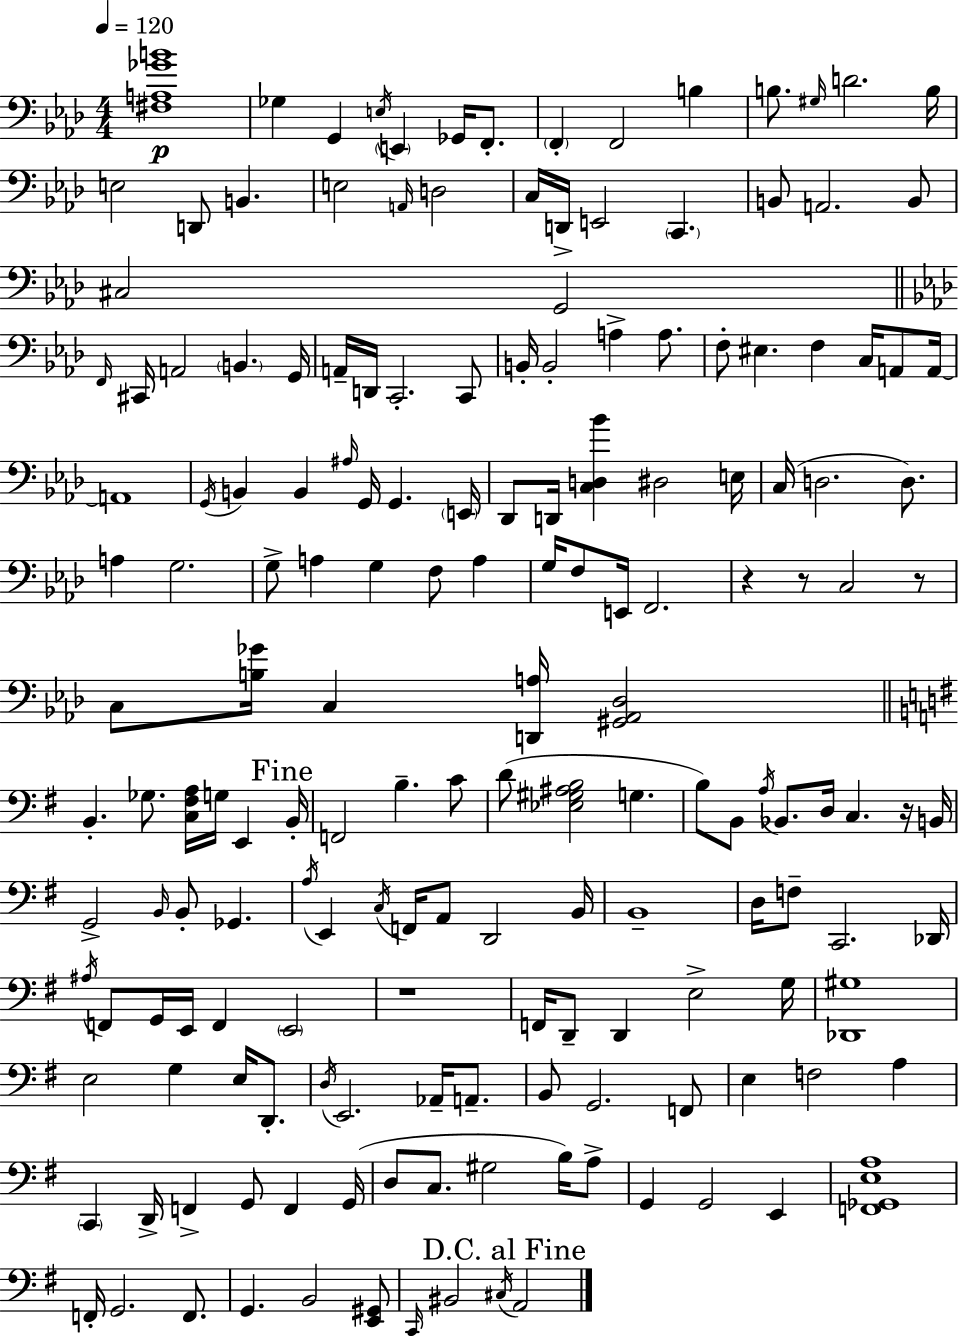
{
  \clef bass
  \numericTimeSignature
  \time 4/4
  \key f \minor
  \tempo 4 = 120
  <fis a ges' b'>1\p | ges4 g,4 \acciaccatura { e16 } \parenthesize e,4 ges,16 f,8.-. | \parenthesize f,4-. f,2 b4 | b8. \grace { gis16 } d'2. b16 | \break e2 d,8 b,4. | e2 \grace { a,16 } d2 | c16 d,16-> e,2 \parenthesize c,4. | b,8 a,2. b,8 | \break cis2 g,2 | \bar "||" \break \key f \minor \grace { f,16 } cis,16 a,2 \parenthesize b,4. g,16 | a,16-- d,16 c,2.-. c,8 | b,16-. b,2-. a4-> a8. | f8-. eis4. f4 c16 a,8 a,16~ | \break a,1 | \acciaccatura { g,16 } b,4 b,4 \grace { ais16 } g,16 g,4. \parenthesize e,16 | des,8 d,16 <c d bes'>4 dis2 e16 | c16( d2. d8.) | \break a4 g2. | g8-> a4 g4 f8 a4 | g16 f8 e,16 f,2. | r4 r8 c2 r8 | \break c8 <b ges'>16 c4 <d, a>16 <gis, aes, des>2 | \bar "||" \break \key g \major b,4.-. ges8. <c fis a>16 g16 e,4 b,16-. | \once \override Score.RehearsalMark.break-visibility = #begin-of-line-invisible \once \override Score.RehearsalMark.self-alignment-X = #RIGHT \mark "Fine" f,2 b4.-- c'8 | d'8( <ees gis ais b>2 g4. | b8) b,8 \acciaccatura { a16 } bes,8. d16 c4. r16 b,16 | \break g,2-> \grace { b,16 } b,8-. ges,4. | \acciaccatura { a16 } e,4 \acciaccatura { c16 } f,16 a,8 d,2 b,16 | b,1-- | d16 f8-- c,2. des,16 | \break \acciaccatura { ais16 } f,8 g,16 e,16 f,4 \parenthesize e,2 | r1 | f,16 d,8-- d,4 e2-> g16 | <des, gis>1 | \break e2 g4 e16 d,8.-. | \acciaccatura { d16 } e,2. aes,16-- a,8.-- | b,8 g,2. f,8 | e4 f2 a4 | \break \parenthesize c,4 d,16-> f,4-> g,8 f,4 g,16( | d8 c8. gis2 b16) a8-> | g,4 g,2 e,4 | <f, ges, e a>1 | \break f,16-. g,2. f,8. | g,4. b,2 <e, gis,>8 | \grace { c,16 } bis,2 \acciaccatura { cis16 } a,2 | \once \override Score.RehearsalMark.break-visibility = #begin-of-line-invisible \once \override Score.RehearsalMark.self-alignment-X = #RIGHT \mark "D.C. al Fine" \bar "|."
}